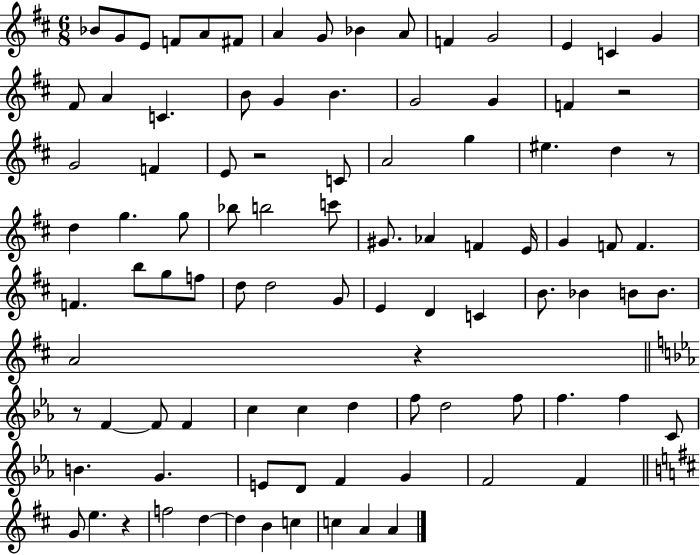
{
  \clef treble
  \numericTimeSignature
  \time 6/8
  \key d \major
  bes'8 g'8 e'8 f'8 a'8 fis'8 | a'4 g'8 bes'4 a'8 | f'4 g'2 | e'4 c'4 g'4 | \break fis'8 a'4 c'4. | b'8 g'4 b'4. | g'2 g'4 | f'4 r2 | \break g'2 f'4 | e'8 r2 c'8 | a'2 g''4 | eis''4. d''4 r8 | \break d''4 g''4. g''8 | bes''8 b''2 c'''8 | gis'8. aes'4 f'4 e'16 | g'4 f'8 f'4. | \break f'4. b''8 g''8 f''8 | d''8 d''2 g'8 | e'4 d'4 c'4 | b'8. bes'4 b'8 b'8. | \break a'2 r4 | \bar "||" \break \key c \minor r8 f'4~ f'8 f'4 | c''4 c''4 d''4 | f''8 d''2 f''8 | f''4. f''4 c'8 | \break b'4. g'4. | e'8 d'8 f'4 g'4 | f'2 f'4 | \bar "||" \break \key d \major g'8 e''4. r4 | f''2 d''4~ | d''4 b'4 c''4 | c''4 a'4 a'4 | \break \bar "|."
}